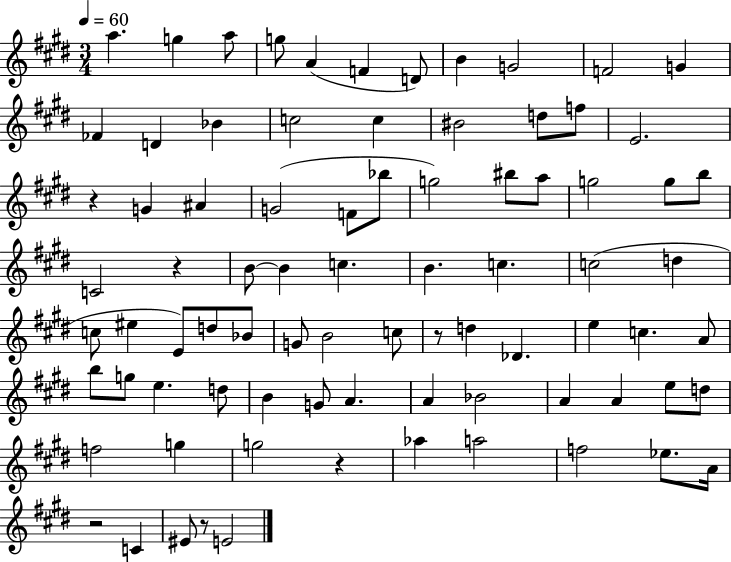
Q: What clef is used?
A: treble